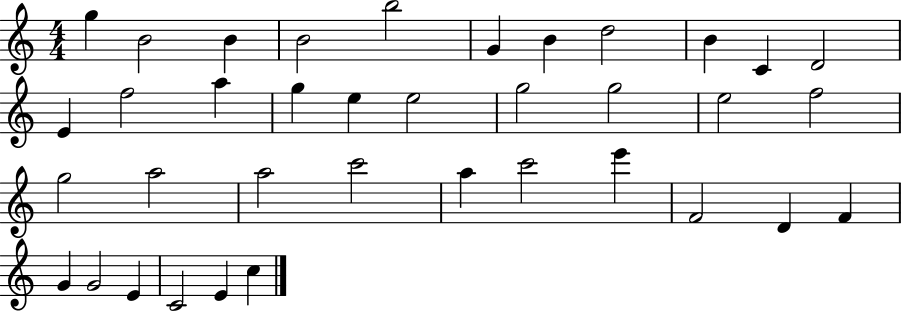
{
  \clef treble
  \numericTimeSignature
  \time 4/4
  \key c \major
  g''4 b'2 b'4 | b'2 b''2 | g'4 b'4 d''2 | b'4 c'4 d'2 | \break e'4 f''2 a''4 | g''4 e''4 e''2 | g''2 g''2 | e''2 f''2 | \break g''2 a''2 | a''2 c'''2 | a''4 c'''2 e'''4 | f'2 d'4 f'4 | \break g'4 g'2 e'4 | c'2 e'4 c''4 | \bar "|."
}